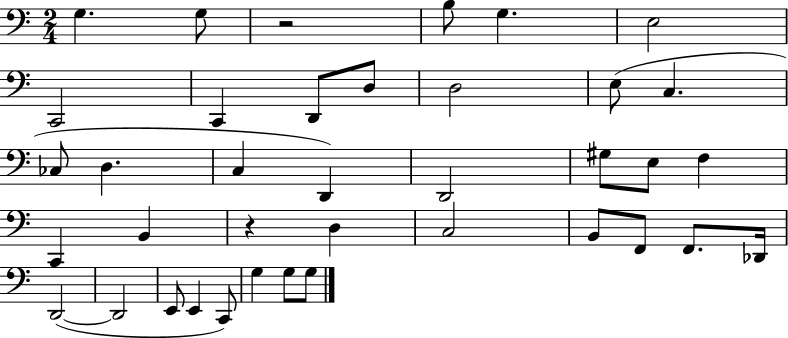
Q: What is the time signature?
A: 2/4